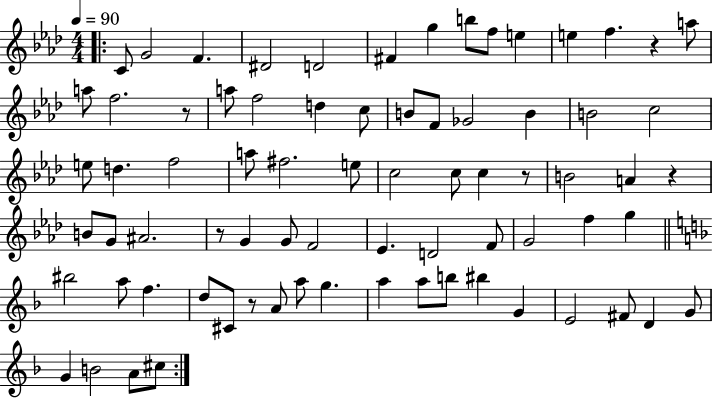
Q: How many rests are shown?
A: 6